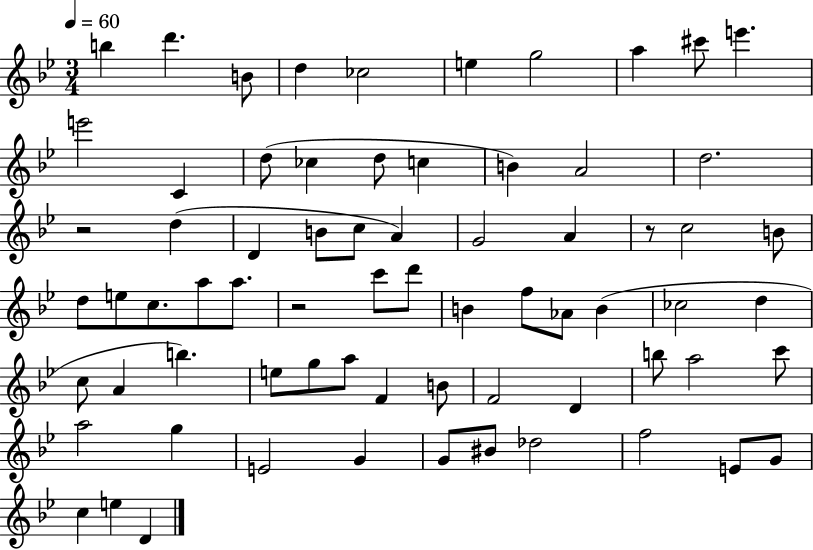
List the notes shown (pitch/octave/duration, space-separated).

B5/q D6/q. B4/e D5/q Cb5/h E5/q G5/h A5/q C#6/e E6/q. E6/h C4/q D5/e Cb5/q D5/e C5/q B4/q A4/h D5/h. R/h D5/q D4/q B4/e C5/e A4/q G4/h A4/q R/e C5/h B4/e D5/e E5/e C5/e. A5/e A5/e. R/h C6/e D6/e B4/q F5/e Ab4/e B4/q Cb5/h D5/q C5/e A4/q B5/q. E5/e G5/e A5/e F4/q B4/e F4/h D4/q B5/e A5/h C6/e A5/h G5/q E4/h G4/q G4/e B#4/e Db5/h F5/h E4/e G4/e C5/q E5/q D4/q